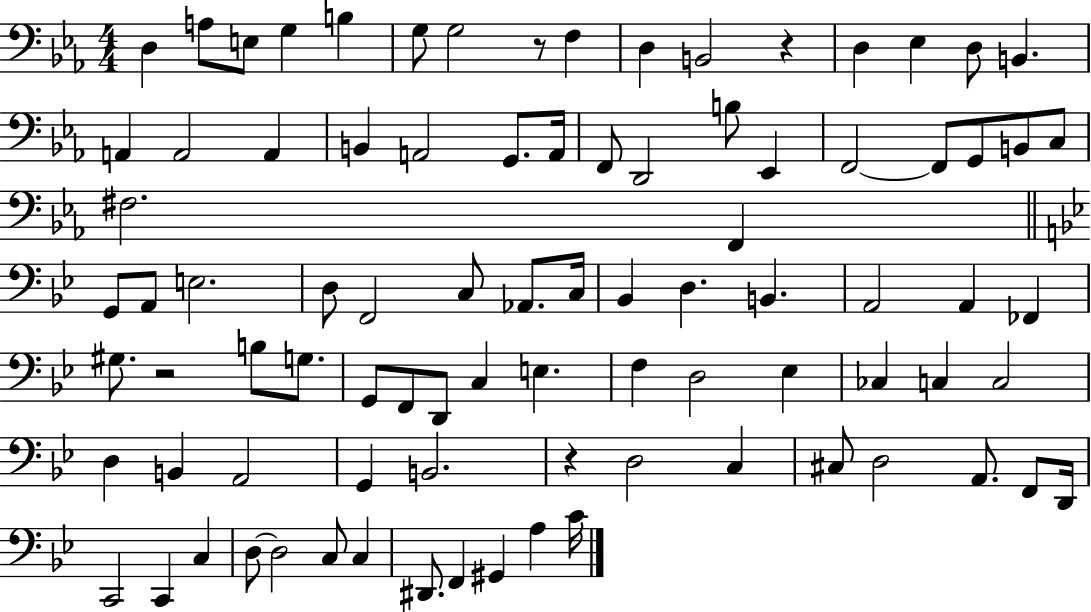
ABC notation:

X:1
T:
M:4/4
L:1/8
K:Eb clef=bass
D,2 =A, =E, G,2 =B,2 | G, G,4 z F,2 | D,2 =B,,4 z2 | D,2 E,2 D, =B,,3 |
=A,,2 =A,,4 =A,,2 | =B,,2 =A,,4 G,,3/2 =A,,/2 | F,, D,,4 =B, E,,2 | F,,4- F,, G,, =B,, C, |
^F,6 =F,,2 ||
K:Gm clef=bass
G,, A,, =E,6 | D, F,,4 C, _A,,3/2 C,/2 | B,,2 D,3 =B,,3 | A,,4 A,,2 _F,,2 |
^G,3/2 z4 =B, =G,3/2 | G,, F,, D,, C,2 =E,3 | F,2 D,4 E,2 | _C,2 =C,2 =C,4 |
D,2 =B,,2 A,,4 | G,,2 =B,,6 | z2 D,4 C,2 | ^C, D,4 A,,3/2 F,, D,,/2 |
C,,4 C,,2 C,2 | D,- D,4 C, C,2 | ^D,,3/2 F,,2 ^G,,2 A,2 C/2 |]